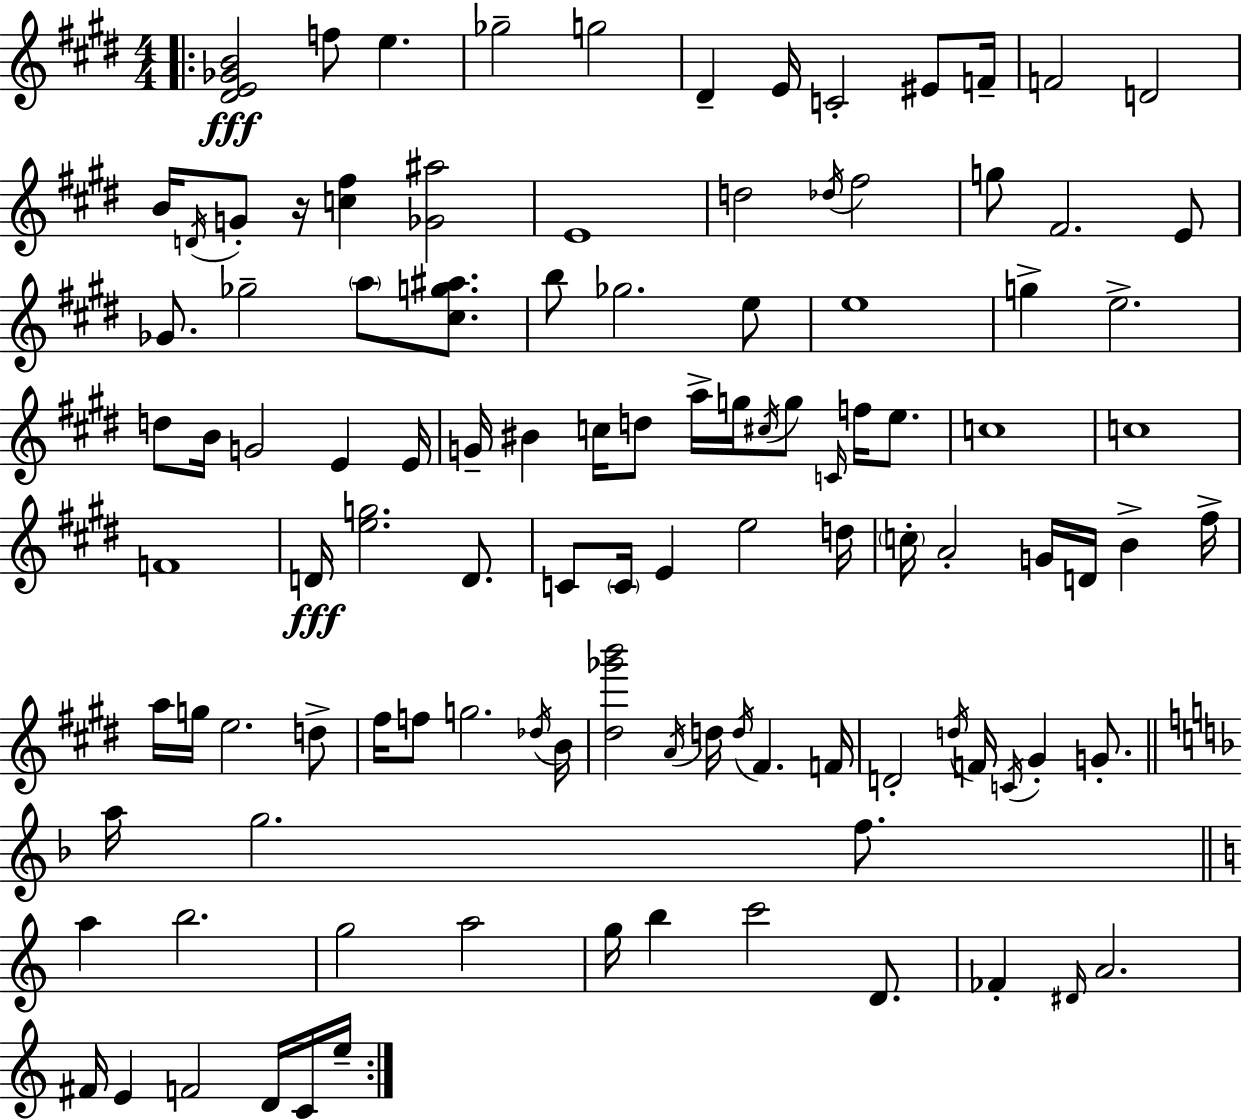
{
  \clef treble
  \numericTimeSignature
  \time 4/4
  \key e \major
  \repeat volta 2 { \bar ".|:" <dis' e' ges' b'>2\fff f''8 e''4. | ges''2-- g''2 | dis'4-- e'16 c'2-. eis'8 f'16-- | f'2 d'2 | \break b'16 \acciaccatura { d'16 } g'8-. r16 <c'' fis''>4 <ges' ais''>2 | e'1 | d''2 \acciaccatura { des''16 } fis''2 | g''8 fis'2. e'8 | \break ges'8. ges''2-- \parenthesize a''8 <cis'' g'' ais''>8. | b''8 ges''2. e''8 | e''1 | g''4-> e''2.-> | \break d''8 b'16 g'2 e'4 e'16 | g'16-- bis'4 c''16 d''8 a''16-> g''16 \acciaccatura { cis''16 } g''8 \grace { c'16 } f''16 e''8. | c''1 | c''1 | \break f'1 | d'16\fff <e'' g''>2. d'8. | c'8 \parenthesize c'16 e'4 e''2 d''16 | \parenthesize c''16-. a'2-. g'16 d'16 b'4-> fis''16-> | \break a''16 g''16 e''2. d''8-> | fis''16 f''8 g''2. \acciaccatura { des''16 } b'16 | <dis'' ges''' b'''>2 \acciaccatura { a'16 } d''16 \acciaccatura { d''16 } fis'4. f'16 | d'2-. \acciaccatura { d''16 } f'16 \acciaccatura { c'16 } gis'4-. g'8.-. | \break \bar "||" \break \key f \major a''16 g''2. f''8. | \bar "||" \break \key c \major a''4 b''2. | g''2 a''2 | g''16 b''4 c'''2 d'8. | fes'4-. \grace { dis'16 } a'2. | \break fis'16 e'4 f'2 d'16 c'16 e''16-- | }
}